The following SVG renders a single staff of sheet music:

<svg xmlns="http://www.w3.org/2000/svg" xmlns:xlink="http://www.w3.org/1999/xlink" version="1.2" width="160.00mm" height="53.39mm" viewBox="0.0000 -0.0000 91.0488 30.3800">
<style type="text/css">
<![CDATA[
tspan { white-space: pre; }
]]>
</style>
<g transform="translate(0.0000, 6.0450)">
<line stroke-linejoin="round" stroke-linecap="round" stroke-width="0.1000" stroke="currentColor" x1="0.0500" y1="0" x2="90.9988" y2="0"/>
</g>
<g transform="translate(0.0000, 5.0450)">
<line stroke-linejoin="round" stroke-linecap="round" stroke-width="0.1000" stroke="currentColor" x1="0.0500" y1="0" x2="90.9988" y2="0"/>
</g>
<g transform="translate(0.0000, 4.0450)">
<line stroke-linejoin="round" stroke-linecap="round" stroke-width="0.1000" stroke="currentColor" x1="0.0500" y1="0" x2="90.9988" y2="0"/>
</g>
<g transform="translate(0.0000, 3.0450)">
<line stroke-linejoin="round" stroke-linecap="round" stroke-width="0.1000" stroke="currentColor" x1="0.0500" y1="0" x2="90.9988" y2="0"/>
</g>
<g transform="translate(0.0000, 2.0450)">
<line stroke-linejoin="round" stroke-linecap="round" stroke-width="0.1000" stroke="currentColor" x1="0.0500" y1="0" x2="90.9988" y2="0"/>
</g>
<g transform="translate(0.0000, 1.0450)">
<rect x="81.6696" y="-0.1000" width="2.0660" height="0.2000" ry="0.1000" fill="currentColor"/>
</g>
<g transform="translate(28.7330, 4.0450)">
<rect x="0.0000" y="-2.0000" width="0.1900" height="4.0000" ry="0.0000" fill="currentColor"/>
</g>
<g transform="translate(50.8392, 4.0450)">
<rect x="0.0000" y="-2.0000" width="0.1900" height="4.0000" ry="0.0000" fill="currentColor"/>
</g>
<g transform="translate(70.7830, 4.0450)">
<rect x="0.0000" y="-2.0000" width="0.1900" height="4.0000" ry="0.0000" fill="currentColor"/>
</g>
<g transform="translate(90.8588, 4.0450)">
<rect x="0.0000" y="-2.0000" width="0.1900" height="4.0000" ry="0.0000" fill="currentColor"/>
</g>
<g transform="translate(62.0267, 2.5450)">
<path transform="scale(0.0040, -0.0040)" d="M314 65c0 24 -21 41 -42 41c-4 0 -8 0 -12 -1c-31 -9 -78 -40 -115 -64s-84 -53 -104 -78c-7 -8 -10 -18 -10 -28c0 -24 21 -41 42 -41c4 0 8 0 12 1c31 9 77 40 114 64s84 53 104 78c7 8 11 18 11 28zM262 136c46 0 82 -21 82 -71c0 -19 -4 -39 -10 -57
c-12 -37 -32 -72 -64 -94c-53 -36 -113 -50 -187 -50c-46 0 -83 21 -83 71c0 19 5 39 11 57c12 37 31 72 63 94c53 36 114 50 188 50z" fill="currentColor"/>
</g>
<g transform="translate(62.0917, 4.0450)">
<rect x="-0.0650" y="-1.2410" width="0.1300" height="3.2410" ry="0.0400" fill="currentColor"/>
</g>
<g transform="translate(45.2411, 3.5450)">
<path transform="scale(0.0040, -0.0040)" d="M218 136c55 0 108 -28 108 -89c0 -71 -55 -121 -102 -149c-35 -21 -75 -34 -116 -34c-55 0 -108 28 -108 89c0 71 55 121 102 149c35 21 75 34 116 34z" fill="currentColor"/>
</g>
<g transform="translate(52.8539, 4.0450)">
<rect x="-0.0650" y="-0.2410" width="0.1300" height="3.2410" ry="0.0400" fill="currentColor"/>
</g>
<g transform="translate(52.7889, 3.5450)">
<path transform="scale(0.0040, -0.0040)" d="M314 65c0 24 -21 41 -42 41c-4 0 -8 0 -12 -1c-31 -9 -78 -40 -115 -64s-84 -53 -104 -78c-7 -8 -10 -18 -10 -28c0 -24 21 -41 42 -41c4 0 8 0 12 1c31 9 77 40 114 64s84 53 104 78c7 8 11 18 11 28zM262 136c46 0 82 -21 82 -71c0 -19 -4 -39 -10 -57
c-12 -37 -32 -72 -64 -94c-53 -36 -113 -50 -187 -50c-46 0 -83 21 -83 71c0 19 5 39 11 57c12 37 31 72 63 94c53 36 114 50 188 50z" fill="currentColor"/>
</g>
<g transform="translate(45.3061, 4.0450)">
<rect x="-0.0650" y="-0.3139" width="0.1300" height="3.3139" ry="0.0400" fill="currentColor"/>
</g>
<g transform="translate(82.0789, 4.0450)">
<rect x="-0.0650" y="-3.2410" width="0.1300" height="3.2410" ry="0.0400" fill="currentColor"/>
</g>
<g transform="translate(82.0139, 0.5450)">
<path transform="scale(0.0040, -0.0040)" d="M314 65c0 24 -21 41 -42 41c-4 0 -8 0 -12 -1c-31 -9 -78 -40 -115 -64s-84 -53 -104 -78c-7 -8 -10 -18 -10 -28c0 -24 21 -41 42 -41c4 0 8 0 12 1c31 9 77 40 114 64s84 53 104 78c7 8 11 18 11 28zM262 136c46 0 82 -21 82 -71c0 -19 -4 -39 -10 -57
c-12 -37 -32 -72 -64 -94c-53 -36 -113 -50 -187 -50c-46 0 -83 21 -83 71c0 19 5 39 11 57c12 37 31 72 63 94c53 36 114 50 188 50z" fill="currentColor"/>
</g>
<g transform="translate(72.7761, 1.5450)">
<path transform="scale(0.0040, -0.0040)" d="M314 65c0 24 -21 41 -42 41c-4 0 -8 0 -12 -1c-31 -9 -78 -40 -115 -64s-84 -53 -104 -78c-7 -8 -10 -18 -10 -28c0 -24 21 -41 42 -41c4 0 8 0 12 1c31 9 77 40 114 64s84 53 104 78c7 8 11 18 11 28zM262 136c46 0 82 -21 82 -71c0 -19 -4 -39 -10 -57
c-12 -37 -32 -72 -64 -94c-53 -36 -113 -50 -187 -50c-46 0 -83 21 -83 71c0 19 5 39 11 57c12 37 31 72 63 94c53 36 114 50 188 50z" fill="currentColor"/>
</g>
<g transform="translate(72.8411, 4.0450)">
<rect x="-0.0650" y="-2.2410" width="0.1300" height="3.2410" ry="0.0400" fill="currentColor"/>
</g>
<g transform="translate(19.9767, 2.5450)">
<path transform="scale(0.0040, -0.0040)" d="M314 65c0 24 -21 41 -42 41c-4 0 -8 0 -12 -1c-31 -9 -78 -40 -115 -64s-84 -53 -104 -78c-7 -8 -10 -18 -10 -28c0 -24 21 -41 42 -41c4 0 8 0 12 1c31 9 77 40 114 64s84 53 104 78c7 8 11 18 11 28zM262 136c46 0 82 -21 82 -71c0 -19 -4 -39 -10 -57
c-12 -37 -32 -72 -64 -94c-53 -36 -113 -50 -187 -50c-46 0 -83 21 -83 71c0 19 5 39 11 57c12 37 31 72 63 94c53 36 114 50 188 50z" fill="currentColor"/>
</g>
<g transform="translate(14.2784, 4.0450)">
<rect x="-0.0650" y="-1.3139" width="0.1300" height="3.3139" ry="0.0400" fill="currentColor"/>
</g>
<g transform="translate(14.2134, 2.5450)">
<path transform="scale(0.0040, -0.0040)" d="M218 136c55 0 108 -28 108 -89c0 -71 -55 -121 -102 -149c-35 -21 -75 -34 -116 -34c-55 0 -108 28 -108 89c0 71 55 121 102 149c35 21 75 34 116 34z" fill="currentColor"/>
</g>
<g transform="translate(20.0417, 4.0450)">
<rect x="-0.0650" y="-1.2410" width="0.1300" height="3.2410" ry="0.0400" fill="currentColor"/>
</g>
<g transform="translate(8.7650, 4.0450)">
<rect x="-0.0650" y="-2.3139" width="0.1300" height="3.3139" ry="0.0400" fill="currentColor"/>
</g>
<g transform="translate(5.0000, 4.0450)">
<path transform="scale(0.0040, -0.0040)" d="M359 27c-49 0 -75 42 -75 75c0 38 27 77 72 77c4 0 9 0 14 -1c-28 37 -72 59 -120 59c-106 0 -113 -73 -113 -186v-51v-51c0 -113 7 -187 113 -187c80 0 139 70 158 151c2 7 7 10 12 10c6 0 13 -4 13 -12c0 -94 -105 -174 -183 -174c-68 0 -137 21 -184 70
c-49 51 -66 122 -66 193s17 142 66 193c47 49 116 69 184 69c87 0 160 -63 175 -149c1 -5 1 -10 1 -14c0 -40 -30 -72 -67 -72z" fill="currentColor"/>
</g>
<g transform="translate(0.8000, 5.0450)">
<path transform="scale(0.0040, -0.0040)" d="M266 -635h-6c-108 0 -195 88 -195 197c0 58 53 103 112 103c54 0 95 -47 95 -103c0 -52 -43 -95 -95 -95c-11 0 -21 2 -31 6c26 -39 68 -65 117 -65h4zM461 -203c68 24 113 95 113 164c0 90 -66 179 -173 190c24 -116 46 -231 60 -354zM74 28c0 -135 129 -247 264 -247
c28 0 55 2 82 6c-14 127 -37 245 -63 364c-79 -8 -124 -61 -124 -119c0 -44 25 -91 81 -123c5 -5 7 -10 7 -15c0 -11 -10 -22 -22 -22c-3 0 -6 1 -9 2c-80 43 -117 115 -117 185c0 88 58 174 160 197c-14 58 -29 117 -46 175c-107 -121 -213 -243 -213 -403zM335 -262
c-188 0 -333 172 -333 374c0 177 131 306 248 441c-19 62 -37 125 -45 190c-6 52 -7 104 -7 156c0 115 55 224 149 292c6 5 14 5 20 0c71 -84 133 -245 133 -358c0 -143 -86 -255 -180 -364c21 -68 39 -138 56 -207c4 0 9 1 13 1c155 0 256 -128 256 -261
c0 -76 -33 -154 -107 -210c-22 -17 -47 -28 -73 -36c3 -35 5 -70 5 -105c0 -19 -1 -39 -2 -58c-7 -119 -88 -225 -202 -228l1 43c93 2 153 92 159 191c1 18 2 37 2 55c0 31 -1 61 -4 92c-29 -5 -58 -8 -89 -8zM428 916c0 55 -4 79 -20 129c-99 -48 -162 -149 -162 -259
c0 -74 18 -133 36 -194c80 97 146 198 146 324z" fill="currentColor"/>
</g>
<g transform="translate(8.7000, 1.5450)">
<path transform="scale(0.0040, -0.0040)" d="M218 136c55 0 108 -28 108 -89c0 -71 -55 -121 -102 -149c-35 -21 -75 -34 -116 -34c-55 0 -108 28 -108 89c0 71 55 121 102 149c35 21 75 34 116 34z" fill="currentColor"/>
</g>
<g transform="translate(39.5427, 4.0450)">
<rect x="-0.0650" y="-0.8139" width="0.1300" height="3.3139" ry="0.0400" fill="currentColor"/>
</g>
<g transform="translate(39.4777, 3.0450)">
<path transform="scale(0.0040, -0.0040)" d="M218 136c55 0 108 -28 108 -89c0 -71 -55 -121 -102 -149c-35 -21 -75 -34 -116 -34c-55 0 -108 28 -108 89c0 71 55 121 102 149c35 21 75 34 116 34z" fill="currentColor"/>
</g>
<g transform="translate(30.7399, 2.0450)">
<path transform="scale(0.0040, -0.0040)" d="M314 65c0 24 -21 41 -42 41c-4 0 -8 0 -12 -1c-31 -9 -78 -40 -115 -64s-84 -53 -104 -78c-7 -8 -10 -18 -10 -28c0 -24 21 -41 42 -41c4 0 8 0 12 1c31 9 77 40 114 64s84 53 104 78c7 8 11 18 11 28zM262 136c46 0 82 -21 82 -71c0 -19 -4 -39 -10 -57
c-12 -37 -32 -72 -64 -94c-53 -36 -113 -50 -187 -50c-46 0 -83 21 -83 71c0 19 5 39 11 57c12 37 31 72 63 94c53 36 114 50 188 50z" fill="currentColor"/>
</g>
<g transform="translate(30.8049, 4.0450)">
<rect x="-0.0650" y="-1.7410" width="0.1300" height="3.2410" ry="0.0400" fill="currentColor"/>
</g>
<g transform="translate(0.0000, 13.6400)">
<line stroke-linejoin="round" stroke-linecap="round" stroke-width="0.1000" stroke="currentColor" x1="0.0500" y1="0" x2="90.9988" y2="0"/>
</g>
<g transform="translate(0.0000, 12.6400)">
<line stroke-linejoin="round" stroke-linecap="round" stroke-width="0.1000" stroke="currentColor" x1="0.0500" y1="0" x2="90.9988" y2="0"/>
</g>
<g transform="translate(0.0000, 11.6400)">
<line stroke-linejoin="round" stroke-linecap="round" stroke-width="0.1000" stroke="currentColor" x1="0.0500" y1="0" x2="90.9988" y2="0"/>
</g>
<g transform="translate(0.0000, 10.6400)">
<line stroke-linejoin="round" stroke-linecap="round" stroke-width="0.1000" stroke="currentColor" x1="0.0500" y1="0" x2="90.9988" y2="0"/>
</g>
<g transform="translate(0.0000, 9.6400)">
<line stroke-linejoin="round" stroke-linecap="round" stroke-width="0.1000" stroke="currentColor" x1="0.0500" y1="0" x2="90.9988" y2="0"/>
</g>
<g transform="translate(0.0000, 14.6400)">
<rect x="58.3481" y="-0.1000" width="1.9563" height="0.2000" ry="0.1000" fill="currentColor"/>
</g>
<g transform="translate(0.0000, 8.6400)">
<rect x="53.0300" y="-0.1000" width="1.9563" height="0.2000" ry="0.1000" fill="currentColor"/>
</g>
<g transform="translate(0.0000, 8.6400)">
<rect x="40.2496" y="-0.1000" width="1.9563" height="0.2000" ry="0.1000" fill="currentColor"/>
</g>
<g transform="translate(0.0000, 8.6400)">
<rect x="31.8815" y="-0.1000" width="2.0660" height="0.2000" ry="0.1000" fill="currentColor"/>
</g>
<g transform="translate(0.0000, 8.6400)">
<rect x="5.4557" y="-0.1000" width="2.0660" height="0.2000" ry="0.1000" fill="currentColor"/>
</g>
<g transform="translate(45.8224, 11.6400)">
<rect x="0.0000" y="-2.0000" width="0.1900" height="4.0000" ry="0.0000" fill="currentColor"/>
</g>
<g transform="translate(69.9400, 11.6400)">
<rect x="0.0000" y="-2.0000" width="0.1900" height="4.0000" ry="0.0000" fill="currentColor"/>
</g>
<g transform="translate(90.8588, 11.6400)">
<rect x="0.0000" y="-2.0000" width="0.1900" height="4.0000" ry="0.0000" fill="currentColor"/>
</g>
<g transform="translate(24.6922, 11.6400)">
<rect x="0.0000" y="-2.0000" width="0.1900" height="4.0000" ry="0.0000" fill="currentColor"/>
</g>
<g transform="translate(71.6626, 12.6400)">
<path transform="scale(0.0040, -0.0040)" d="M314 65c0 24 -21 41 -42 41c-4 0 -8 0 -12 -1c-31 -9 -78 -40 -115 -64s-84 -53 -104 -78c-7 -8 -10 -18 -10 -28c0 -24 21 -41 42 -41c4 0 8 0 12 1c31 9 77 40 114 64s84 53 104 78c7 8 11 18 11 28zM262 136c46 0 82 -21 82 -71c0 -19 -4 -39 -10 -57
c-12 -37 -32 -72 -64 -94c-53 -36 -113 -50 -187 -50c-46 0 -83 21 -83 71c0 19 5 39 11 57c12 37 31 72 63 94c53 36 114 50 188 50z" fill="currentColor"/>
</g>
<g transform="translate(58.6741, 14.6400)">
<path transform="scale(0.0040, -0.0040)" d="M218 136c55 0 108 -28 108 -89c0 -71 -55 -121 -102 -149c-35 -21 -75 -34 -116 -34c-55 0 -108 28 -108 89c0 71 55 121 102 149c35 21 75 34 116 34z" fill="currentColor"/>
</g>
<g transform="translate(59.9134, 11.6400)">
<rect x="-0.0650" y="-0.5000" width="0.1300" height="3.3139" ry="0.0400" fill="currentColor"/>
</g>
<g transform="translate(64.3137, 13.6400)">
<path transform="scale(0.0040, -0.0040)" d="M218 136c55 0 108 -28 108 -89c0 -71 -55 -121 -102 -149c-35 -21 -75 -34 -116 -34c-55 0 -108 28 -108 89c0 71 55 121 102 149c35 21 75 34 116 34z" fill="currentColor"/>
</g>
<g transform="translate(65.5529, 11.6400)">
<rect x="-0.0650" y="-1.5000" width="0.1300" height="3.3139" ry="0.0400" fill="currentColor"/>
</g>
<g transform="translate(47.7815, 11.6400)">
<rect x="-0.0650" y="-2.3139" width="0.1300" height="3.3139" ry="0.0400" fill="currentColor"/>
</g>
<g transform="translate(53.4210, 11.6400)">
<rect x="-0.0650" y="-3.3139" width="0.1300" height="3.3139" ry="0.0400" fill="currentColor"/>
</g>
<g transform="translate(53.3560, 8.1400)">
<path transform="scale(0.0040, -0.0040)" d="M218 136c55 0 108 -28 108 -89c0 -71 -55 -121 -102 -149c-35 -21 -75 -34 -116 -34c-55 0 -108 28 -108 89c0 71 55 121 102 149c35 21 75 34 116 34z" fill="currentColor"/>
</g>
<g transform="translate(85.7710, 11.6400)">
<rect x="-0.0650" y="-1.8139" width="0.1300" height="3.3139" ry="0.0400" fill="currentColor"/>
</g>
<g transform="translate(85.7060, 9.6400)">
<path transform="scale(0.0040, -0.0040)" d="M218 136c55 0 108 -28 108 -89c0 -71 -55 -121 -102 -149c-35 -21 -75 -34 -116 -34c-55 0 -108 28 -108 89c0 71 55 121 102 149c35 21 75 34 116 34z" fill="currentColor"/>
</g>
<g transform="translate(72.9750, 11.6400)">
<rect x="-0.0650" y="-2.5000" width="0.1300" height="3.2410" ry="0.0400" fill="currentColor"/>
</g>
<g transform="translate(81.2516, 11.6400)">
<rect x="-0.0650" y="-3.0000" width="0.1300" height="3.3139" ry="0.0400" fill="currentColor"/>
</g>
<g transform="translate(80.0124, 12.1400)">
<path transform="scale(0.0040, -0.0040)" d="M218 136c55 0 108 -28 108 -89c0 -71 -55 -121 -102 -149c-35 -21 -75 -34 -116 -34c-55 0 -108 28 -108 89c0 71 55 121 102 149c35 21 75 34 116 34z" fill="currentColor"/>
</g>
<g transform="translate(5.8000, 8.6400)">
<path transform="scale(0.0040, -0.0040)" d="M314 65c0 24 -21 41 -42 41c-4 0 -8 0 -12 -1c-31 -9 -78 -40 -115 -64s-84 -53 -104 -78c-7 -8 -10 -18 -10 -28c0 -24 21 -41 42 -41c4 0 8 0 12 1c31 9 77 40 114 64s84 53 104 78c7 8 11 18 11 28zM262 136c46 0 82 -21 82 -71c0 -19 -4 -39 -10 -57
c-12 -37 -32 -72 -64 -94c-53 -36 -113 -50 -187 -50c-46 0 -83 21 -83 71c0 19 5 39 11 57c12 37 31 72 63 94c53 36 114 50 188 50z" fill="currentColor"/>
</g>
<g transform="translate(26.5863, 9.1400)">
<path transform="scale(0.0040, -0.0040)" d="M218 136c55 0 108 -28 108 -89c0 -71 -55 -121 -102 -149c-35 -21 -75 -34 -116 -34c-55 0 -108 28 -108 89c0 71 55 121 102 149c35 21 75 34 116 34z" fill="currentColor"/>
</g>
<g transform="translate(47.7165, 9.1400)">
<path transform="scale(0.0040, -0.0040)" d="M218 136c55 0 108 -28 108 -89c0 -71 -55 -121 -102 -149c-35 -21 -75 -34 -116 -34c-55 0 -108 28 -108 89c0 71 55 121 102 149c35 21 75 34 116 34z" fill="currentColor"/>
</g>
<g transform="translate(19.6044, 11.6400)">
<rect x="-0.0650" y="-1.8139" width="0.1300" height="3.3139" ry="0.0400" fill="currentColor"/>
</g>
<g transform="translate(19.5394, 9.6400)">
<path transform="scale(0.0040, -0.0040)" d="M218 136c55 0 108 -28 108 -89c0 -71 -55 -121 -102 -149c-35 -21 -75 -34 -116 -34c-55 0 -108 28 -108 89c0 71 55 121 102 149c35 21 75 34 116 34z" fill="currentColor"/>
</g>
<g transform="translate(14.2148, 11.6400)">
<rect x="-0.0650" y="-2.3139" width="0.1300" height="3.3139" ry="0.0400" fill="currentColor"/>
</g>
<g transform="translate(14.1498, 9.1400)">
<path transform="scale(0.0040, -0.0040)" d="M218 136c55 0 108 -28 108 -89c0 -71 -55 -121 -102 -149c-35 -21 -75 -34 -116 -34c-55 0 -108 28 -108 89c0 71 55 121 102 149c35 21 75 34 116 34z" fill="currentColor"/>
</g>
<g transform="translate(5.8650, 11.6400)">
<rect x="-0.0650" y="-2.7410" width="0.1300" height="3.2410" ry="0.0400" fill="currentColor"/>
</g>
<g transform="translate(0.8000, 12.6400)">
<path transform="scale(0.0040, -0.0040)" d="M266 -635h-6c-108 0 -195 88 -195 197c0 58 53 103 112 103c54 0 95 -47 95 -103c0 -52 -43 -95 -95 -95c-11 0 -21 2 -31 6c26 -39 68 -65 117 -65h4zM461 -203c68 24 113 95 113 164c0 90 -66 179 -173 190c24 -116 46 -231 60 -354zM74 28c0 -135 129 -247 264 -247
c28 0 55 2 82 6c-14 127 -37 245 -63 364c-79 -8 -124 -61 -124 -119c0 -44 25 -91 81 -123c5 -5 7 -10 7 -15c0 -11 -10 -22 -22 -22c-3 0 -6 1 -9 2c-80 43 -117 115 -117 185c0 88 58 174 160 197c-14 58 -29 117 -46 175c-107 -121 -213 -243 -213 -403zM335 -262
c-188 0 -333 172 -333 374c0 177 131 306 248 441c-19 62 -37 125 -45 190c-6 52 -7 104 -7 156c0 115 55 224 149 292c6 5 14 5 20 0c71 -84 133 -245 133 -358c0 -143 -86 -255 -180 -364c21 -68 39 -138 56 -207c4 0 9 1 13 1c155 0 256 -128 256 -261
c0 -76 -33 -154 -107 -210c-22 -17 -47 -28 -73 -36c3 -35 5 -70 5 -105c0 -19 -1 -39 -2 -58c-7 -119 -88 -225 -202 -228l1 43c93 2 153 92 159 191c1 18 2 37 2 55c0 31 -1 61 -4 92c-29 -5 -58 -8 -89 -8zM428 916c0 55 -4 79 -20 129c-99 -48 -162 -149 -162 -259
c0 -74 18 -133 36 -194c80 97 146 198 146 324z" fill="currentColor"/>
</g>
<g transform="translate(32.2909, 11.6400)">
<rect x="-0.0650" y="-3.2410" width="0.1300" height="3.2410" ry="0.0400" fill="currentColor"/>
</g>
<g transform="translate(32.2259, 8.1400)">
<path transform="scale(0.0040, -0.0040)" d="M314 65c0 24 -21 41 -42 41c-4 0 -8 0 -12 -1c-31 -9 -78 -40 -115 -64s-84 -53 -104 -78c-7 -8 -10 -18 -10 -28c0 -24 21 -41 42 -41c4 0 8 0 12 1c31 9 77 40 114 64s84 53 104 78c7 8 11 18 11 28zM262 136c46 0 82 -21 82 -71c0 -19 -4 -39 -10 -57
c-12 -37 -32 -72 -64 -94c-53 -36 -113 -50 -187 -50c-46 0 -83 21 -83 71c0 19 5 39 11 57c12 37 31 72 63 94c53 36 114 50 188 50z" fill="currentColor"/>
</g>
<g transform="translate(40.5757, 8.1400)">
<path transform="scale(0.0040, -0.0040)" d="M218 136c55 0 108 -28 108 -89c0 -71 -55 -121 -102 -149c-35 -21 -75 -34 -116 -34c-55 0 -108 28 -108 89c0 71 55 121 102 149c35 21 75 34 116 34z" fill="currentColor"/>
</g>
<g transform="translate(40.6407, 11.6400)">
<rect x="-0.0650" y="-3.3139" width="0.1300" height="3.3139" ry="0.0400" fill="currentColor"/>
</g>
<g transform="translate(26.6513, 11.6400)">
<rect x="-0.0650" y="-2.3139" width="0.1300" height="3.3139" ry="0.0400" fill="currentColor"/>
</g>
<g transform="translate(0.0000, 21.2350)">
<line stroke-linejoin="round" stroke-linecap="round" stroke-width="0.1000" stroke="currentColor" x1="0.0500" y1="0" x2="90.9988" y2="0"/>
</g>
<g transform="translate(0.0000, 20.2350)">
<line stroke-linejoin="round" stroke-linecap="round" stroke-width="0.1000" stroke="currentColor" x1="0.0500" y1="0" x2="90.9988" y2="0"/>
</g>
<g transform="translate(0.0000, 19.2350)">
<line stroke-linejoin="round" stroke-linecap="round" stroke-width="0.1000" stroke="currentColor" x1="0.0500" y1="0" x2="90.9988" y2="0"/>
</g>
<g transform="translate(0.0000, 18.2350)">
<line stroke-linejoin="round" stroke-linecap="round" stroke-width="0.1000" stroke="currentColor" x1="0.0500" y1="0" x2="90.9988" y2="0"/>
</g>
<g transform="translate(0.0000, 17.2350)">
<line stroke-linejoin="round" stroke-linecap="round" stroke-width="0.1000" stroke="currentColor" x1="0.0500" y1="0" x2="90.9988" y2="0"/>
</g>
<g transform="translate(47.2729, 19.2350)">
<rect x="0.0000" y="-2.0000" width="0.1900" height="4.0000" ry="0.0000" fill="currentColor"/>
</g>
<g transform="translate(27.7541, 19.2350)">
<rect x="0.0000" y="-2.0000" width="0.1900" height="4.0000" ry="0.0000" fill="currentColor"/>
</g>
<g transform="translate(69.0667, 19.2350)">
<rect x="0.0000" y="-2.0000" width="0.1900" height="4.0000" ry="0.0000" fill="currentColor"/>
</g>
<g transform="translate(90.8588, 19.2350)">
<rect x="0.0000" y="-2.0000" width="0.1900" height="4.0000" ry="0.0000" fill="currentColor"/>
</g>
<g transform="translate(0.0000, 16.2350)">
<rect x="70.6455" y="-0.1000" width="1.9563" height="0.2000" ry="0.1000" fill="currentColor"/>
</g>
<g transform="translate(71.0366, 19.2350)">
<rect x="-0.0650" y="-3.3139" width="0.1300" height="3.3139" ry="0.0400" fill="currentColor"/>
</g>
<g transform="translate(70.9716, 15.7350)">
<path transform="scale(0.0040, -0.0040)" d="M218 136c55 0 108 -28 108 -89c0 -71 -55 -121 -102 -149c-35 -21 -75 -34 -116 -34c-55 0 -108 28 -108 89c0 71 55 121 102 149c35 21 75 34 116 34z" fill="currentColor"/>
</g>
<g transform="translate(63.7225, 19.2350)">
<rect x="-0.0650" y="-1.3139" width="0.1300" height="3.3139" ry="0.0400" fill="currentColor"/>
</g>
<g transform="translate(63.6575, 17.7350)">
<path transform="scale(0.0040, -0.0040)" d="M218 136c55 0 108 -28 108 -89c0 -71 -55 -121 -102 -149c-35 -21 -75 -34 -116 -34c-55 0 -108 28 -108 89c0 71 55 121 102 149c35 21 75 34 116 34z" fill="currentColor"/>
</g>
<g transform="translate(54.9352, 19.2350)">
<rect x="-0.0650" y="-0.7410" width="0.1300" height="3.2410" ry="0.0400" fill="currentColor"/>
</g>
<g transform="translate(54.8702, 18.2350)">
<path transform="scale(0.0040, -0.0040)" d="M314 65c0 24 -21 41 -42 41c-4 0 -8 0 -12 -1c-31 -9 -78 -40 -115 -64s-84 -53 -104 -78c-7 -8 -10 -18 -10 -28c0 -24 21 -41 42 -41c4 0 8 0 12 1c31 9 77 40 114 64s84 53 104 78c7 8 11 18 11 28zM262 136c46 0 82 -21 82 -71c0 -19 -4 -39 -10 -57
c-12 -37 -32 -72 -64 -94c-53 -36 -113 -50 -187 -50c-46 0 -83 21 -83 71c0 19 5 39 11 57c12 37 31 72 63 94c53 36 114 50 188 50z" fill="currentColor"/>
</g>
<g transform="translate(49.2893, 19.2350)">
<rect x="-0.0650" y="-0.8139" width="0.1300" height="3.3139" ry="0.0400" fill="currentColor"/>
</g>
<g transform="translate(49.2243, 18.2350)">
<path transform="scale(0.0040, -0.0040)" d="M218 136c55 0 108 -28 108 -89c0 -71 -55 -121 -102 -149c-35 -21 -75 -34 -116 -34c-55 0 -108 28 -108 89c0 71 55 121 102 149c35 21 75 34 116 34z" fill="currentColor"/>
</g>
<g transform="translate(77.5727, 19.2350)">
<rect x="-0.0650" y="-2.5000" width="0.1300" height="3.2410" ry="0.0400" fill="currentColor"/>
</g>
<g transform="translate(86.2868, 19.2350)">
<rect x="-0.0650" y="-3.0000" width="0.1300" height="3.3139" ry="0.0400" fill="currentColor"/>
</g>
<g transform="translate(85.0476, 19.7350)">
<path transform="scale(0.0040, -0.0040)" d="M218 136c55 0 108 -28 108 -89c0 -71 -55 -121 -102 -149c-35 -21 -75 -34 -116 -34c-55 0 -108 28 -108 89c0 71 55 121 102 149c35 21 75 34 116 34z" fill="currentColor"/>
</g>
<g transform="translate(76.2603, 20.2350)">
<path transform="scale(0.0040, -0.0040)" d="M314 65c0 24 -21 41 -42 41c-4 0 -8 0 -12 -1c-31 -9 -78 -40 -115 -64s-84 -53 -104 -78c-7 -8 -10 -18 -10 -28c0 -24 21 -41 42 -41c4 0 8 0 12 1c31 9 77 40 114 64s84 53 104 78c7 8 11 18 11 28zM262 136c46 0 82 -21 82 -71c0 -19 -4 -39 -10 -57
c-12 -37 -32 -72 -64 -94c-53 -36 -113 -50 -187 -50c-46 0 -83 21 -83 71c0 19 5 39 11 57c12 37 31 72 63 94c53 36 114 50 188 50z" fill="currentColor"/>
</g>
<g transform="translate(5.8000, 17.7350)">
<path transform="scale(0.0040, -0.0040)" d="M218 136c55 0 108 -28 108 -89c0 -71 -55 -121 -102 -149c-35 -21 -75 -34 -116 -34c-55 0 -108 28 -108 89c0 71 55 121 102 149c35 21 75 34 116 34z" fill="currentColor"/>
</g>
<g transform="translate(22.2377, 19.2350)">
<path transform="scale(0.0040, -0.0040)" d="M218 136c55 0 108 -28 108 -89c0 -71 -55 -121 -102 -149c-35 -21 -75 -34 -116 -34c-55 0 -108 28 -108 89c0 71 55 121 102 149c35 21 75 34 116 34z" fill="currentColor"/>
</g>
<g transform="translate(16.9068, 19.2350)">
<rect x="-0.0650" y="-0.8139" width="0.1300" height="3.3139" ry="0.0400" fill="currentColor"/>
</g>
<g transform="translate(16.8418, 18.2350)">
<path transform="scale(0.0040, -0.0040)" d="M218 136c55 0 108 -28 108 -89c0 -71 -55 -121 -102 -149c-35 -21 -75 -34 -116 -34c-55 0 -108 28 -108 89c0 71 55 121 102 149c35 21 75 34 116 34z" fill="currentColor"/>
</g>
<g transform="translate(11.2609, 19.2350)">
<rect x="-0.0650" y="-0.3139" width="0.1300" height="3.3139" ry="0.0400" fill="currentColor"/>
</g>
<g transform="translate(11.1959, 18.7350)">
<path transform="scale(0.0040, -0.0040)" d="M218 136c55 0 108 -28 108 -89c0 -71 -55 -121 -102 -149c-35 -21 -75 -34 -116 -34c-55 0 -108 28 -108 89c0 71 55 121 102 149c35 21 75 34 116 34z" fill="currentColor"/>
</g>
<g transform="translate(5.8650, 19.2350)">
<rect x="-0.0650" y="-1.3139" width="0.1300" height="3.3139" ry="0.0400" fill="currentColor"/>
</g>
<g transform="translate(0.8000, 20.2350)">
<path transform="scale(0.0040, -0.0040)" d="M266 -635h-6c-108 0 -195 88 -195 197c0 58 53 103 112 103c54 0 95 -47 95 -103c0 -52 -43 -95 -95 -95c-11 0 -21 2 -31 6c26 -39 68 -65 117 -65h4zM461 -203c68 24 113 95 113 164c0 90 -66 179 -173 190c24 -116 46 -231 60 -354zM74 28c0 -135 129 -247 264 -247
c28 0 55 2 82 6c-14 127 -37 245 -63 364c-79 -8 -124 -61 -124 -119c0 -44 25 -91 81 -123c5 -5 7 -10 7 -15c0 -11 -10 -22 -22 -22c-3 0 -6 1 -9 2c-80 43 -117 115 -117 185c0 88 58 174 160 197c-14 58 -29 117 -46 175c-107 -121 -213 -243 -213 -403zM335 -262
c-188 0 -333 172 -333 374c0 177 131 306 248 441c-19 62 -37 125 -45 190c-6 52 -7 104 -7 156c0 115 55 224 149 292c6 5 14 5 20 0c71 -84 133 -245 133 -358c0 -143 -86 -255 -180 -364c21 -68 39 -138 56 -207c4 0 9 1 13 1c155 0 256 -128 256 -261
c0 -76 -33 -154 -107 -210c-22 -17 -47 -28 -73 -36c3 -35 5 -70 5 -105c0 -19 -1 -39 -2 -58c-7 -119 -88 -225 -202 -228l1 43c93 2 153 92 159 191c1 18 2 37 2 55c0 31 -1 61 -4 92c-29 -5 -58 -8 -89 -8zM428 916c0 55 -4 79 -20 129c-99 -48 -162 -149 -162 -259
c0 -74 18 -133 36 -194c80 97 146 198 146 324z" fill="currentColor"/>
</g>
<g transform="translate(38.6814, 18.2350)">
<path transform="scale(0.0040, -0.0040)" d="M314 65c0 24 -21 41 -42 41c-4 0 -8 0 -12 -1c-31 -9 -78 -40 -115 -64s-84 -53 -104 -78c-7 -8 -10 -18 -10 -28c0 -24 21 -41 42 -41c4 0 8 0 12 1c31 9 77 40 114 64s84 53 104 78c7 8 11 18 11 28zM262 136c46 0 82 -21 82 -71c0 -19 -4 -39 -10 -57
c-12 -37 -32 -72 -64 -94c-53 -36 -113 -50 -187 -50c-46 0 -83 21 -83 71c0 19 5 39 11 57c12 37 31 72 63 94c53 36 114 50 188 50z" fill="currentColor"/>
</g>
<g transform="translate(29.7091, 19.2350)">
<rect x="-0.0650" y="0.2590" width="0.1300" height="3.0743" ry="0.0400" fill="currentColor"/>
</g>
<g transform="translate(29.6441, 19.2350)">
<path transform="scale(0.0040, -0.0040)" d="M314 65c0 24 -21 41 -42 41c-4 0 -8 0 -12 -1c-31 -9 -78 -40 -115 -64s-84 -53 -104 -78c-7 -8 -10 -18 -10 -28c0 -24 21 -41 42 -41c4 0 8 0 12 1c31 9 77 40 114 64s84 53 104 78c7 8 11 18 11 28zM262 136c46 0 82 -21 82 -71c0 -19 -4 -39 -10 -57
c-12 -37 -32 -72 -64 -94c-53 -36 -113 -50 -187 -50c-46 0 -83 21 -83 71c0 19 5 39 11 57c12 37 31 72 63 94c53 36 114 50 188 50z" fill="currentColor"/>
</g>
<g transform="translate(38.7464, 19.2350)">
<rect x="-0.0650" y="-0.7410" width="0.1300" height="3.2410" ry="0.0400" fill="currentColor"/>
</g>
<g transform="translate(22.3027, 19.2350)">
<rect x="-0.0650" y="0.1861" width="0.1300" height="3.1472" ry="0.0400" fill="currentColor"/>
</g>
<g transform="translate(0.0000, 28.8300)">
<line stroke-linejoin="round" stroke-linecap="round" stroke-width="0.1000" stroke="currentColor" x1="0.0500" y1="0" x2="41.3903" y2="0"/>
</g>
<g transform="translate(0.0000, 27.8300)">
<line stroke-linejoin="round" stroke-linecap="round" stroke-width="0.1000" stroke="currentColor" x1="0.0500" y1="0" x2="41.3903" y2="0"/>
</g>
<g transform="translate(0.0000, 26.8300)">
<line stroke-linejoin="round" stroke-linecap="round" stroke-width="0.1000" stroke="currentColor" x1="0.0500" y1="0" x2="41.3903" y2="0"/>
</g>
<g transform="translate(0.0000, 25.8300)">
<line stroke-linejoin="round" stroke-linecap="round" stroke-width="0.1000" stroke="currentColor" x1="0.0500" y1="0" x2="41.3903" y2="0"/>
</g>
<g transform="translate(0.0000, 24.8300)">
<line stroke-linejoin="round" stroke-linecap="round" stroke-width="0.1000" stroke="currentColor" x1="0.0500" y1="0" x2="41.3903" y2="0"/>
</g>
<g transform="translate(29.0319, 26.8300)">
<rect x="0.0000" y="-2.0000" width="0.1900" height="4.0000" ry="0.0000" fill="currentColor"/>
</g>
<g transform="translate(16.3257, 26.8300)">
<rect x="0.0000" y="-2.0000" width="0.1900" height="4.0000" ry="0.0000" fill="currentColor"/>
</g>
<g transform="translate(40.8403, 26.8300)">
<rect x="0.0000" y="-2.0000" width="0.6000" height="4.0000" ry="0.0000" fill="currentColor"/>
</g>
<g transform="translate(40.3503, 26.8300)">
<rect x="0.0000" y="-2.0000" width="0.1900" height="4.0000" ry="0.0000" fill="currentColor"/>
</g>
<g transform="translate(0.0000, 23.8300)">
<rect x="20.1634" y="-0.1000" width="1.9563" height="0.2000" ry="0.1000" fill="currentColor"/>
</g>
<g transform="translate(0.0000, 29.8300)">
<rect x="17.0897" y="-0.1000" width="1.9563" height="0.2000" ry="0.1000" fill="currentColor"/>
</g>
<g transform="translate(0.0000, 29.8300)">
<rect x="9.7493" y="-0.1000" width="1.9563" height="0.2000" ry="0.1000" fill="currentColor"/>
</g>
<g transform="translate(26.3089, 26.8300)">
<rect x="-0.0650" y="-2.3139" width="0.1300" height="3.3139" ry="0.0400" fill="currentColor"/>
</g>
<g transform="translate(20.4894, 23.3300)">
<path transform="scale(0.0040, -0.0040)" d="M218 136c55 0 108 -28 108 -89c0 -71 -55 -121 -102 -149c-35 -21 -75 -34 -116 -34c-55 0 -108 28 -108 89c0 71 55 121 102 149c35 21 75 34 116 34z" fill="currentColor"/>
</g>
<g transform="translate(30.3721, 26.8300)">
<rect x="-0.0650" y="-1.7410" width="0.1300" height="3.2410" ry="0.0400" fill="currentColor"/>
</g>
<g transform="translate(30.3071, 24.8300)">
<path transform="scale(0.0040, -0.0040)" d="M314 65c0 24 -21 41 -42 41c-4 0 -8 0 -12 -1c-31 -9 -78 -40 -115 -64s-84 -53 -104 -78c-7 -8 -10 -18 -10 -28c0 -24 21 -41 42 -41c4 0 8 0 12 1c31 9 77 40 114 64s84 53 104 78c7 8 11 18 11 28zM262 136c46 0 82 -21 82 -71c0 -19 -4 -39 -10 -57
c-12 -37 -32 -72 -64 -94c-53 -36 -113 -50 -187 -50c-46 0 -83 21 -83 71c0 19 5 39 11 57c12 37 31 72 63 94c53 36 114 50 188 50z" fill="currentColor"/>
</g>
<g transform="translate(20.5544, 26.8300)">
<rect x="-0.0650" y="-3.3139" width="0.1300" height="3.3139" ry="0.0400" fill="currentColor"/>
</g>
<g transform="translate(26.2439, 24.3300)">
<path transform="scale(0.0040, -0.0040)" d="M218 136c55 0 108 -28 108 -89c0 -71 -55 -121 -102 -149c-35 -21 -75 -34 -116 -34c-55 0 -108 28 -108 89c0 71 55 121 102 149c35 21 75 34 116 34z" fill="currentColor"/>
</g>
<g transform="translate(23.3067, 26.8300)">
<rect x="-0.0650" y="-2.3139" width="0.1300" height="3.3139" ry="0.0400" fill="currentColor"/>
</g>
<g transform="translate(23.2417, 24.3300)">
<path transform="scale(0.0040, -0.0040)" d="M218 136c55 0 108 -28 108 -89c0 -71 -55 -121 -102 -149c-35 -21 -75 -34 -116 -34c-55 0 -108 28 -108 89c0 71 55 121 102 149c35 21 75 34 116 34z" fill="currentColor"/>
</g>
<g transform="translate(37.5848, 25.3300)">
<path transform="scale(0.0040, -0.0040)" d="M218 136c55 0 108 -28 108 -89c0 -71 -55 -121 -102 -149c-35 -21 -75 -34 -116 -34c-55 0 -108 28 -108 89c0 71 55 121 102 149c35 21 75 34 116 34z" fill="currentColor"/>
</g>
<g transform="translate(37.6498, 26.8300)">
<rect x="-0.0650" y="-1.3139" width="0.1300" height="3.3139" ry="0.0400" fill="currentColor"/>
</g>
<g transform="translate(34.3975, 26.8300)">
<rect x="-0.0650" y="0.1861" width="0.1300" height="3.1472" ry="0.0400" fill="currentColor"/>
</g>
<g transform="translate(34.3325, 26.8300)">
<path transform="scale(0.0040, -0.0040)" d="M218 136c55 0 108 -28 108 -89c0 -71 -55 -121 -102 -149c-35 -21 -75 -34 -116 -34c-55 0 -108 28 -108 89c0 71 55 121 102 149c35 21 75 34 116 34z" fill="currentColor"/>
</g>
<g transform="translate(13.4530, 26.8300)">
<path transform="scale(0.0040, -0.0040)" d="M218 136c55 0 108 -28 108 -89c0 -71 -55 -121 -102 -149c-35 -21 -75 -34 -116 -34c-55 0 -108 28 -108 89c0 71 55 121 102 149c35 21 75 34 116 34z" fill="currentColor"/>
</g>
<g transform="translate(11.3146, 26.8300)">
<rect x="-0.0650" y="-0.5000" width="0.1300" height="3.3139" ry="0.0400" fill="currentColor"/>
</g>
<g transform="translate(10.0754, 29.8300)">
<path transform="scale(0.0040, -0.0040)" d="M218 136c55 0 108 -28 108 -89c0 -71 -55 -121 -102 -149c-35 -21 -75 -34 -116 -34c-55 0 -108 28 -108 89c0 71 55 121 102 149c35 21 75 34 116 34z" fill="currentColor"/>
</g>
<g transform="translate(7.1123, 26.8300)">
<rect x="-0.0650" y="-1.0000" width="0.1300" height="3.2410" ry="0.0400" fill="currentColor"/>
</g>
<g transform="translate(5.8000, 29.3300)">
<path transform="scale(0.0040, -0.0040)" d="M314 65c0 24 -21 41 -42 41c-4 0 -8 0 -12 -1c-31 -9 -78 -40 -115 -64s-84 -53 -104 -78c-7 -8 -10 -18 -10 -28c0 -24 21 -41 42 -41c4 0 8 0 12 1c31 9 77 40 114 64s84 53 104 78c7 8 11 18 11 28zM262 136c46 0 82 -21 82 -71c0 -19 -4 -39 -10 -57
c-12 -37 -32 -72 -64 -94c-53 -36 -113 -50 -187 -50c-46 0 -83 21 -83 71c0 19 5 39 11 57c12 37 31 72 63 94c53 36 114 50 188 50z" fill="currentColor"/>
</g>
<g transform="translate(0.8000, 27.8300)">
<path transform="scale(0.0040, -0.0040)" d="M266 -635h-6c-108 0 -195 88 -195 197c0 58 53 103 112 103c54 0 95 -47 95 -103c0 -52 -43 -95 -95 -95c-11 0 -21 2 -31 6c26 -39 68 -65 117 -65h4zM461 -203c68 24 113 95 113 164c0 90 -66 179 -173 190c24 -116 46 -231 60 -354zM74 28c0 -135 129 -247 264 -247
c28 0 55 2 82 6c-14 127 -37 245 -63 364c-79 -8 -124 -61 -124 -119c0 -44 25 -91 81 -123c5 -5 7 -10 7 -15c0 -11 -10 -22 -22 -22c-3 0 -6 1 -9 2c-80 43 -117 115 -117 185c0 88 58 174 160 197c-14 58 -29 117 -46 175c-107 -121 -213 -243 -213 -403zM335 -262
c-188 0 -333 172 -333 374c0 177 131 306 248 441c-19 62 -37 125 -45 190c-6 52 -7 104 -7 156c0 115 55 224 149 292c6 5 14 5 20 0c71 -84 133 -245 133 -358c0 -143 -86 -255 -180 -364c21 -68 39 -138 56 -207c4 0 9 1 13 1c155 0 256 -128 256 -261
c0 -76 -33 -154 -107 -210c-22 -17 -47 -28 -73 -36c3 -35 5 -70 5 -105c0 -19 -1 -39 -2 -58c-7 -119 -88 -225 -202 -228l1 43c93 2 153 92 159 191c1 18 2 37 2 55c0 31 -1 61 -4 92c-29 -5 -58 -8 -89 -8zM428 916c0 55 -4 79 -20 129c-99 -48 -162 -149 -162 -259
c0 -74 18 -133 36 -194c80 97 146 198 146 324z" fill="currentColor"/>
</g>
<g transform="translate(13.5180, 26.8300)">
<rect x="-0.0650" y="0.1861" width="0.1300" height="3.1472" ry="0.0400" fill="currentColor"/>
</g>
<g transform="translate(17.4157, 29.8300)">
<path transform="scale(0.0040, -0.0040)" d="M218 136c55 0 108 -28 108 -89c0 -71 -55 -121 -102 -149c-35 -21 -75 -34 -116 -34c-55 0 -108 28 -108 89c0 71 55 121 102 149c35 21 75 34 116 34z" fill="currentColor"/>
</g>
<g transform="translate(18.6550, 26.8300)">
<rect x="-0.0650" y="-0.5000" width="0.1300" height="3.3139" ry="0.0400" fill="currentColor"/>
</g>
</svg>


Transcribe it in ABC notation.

X:1
T:
M:C
L:1/8
K:C
g2 e2 e4 | f4 d2 c2 | c4 e4 | g4 b4 |
a4 g2 f2 | g2 b4 b2 | g2 b2 C2 E2 | G4 A2 f2 |
e2 c2 d2 B2 | B4 d4 | d2 d4 e2 | b2 G4 A2 |
D4 C2 B2 | C2 b2 g2 g2 | f4 B2 e2 |]